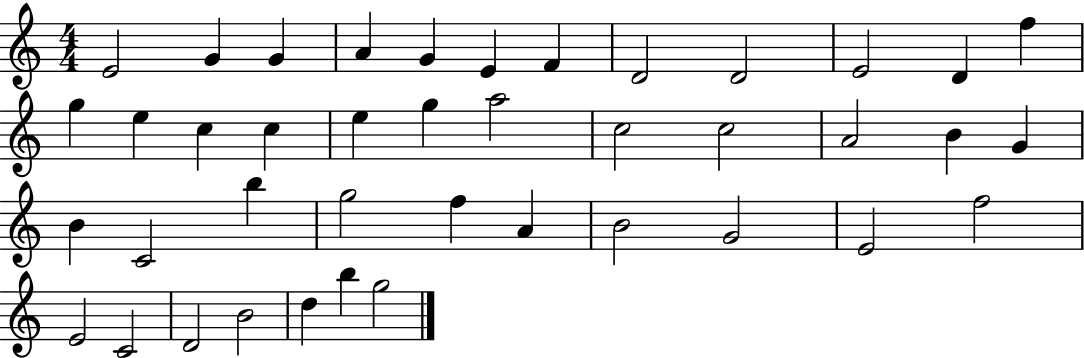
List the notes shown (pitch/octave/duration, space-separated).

E4/h G4/q G4/q A4/q G4/q E4/q F4/q D4/h D4/h E4/h D4/q F5/q G5/q E5/q C5/q C5/q E5/q G5/q A5/h C5/h C5/h A4/h B4/q G4/q B4/q C4/h B5/q G5/h F5/q A4/q B4/h G4/h E4/h F5/h E4/h C4/h D4/h B4/h D5/q B5/q G5/h